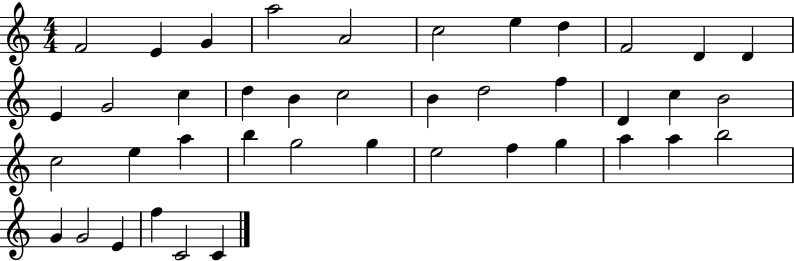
X:1
T:
M:4/4
L:1/8
K:C
F4 E2 G2 | a4 A4 | c4 e2 d2 | F4 D2 D2 |
E2 G4 c2 | d2 B2 c4 | B2 d4 f2 | D2 c2 B4 |
c4 e2 a2 | b2 g4 g2 | e4 f2 g2 | a2 a2 b4 |
G2 G4 E2 | f2 C4 C2 |]